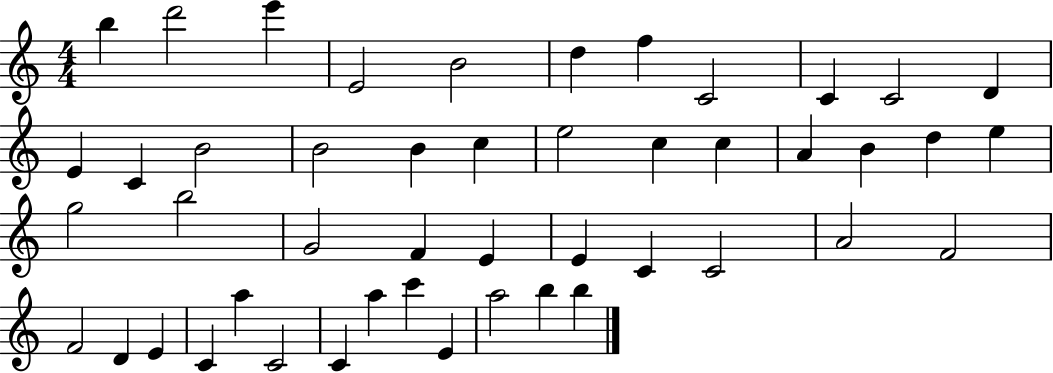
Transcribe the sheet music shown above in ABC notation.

X:1
T:
M:4/4
L:1/8
K:C
b2 d'4 e'2 | E4 B4 | d2 f2 C4 | C2 C4 D2 |
E2 C2 B4 | B4 B2 c2 | e4 c2 c2 | A2 B2 d2 e2 |
g4 b4 | G4 F2 E2 | E2 C2 C4 | A4 F4 |
F4 D2 E2 | C2 a2 C4 | C2 a2 c'2 E2 | a4 b2 b2 |]